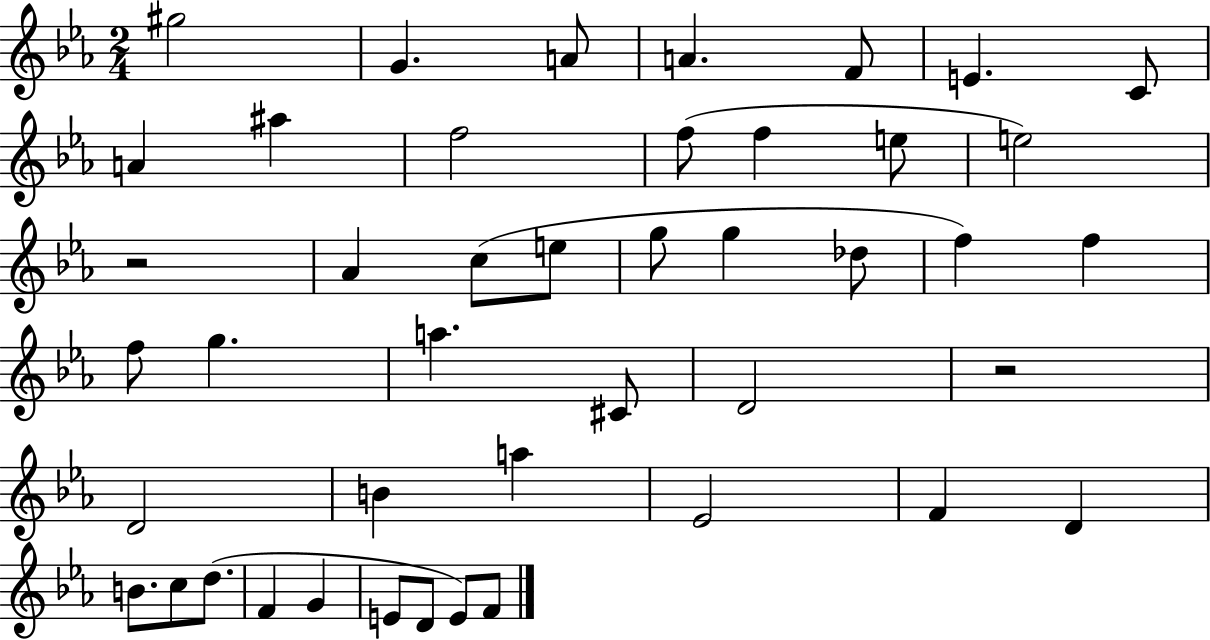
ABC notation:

X:1
T:
M:2/4
L:1/8
K:Eb
^g4 | G3 =A | =A3 F | =E3 C |
=A2 ^a2 | f4 | (f f2 =e | =e4) |
z4 | A2 (c =e | g g2 _d | f2) f2 |
f g3 | =a3 ^C | D4 | z4 |
D4 | =B2 =a2 | E4 | F2 D2 |
=B3/2 c (d3/2 | F2 G2 | =E D =E) F |]